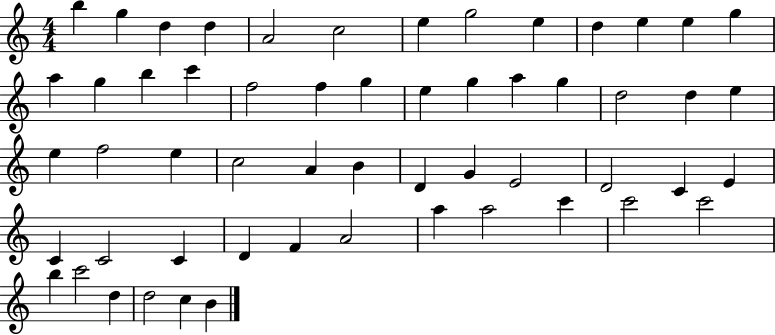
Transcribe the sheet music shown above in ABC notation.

X:1
T:
M:4/4
L:1/8
K:C
b2 g2 d2 d2 | A4 c4 | e2 g4 e2 | d2 e2 e2 g2 |
a2 g2 b2 c'2 | f4 f2 g2 | e2 g2 a2 g2 | d4 d2 e2 |
e2 f4 e2 | c4 A2 B2 | D2 G2 E4 | D4 C2 E2 |
C2 C4 C2 | D2 F2 A4 | a2 a4 c'2 | c'4 c'4 |
b2 c'4 d2 | d4 c2 B2 |]